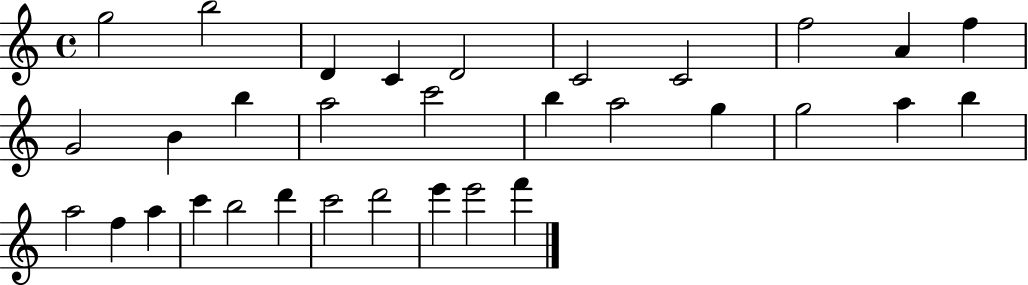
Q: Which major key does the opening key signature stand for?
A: C major